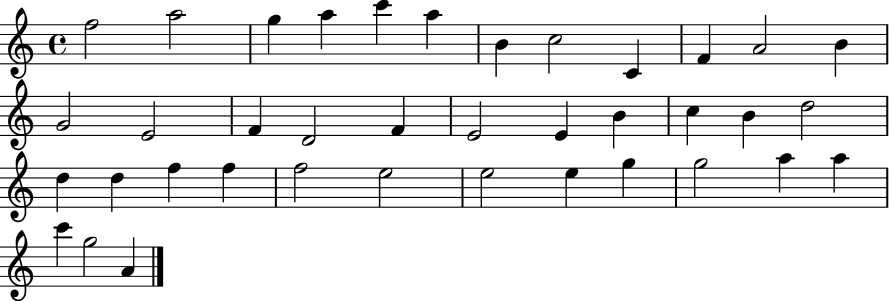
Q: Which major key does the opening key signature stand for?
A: C major